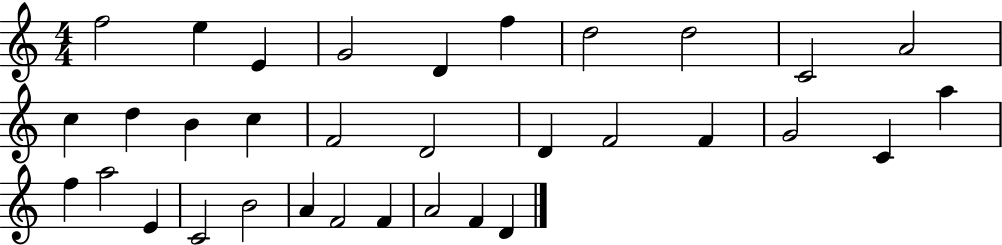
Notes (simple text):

F5/h E5/q E4/q G4/h D4/q F5/q D5/h D5/h C4/h A4/h C5/q D5/q B4/q C5/q F4/h D4/h D4/q F4/h F4/q G4/h C4/q A5/q F5/q A5/h E4/q C4/h B4/h A4/q F4/h F4/q A4/h F4/q D4/q